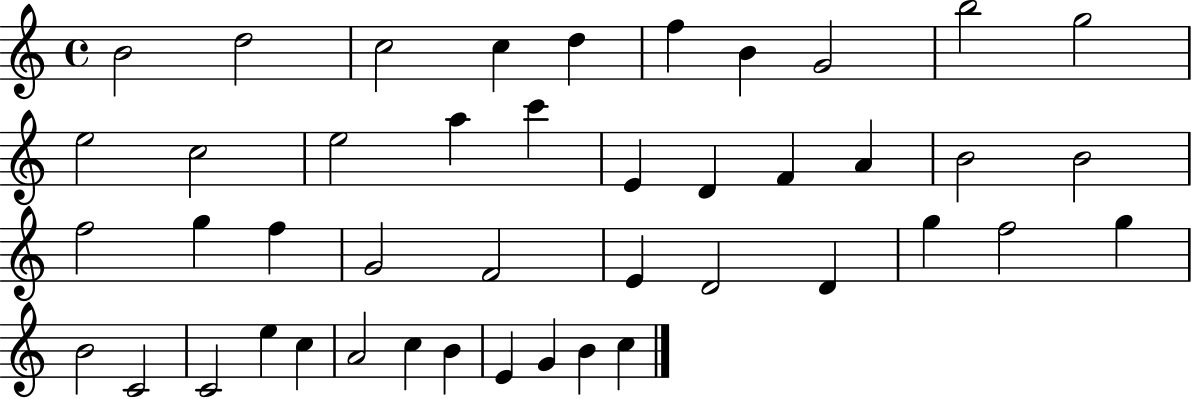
{
  \clef treble
  \time 4/4
  \defaultTimeSignature
  \key c \major
  b'2 d''2 | c''2 c''4 d''4 | f''4 b'4 g'2 | b''2 g''2 | \break e''2 c''2 | e''2 a''4 c'''4 | e'4 d'4 f'4 a'4 | b'2 b'2 | \break f''2 g''4 f''4 | g'2 f'2 | e'4 d'2 d'4 | g''4 f''2 g''4 | \break b'2 c'2 | c'2 e''4 c''4 | a'2 c''4 b'4 | e'4 g'4 b'4 c''4 | \break \bar "|."
}